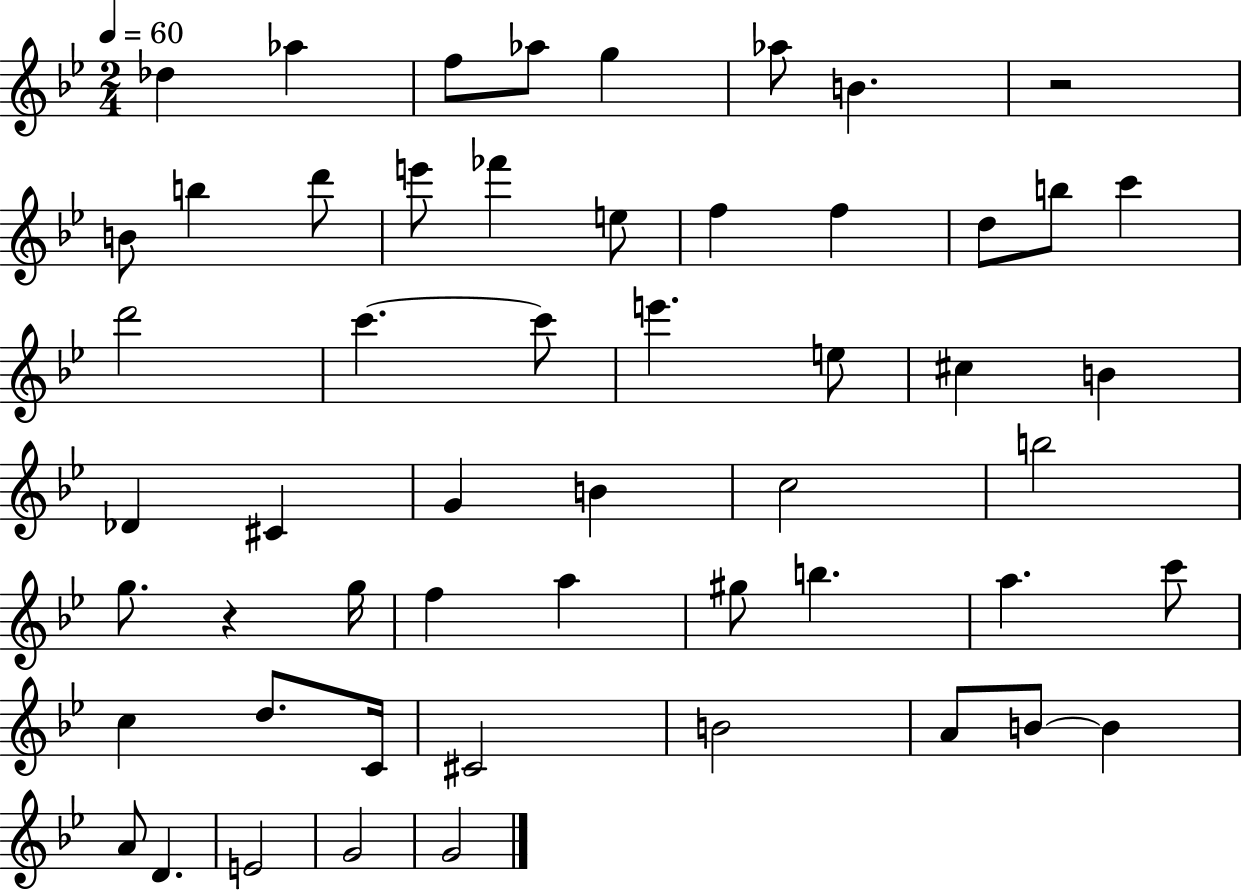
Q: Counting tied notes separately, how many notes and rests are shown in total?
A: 54